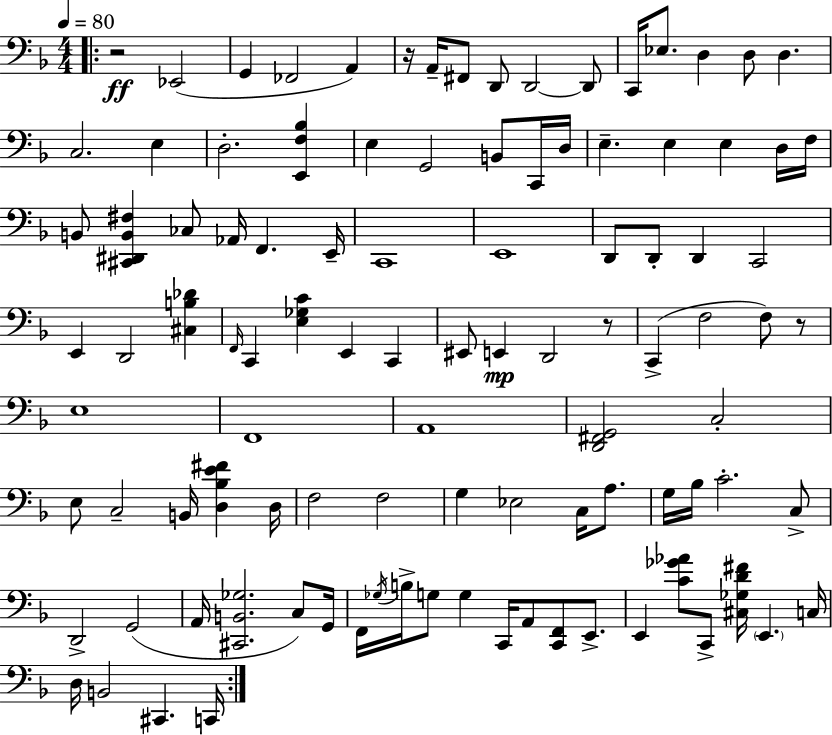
X:1
T:
M:4/4
L:1/8
Q:1/4=80
K:F clef=bass
|: !ff!z4 (_E,,4 | G,,2 _F,,4 A,,2) | z/2 !tenuto!A,,/2 ^F,, D,, D,,4- D,, | C,,/2 _E,3/2 D,2 D, D,3 |
C,6 E,2 | .D,6 [E,,F,B,]2 | E,2 G,,4 =B,, C,,/2 D,/2 | !tenuto!E,3 E,2 E,2 D,/2 F,/2 |
=B,, [^C,,^D,,=B,,^F,]2 _C, _A,,/2 =F,,3 !tenuto!E,,/2 | C,,8 | E,,8 | D,, .D,, D,,2 C,,4 |
E,,2 D,,4 [^C,=B,_D]2 | {F,,/2} C,,2 [E,_G,C]2 E,,2 C,,2 | ^E,, !mp!=E,,2 D,,4 z | (!accent!C,,2 F,4 F,) z |
E,8 | F,,8 | A,,8 | [D,,^F,,G,,]4 .C,4 |
E, !tenuto!C,4 =B,,/2 [D,_B,E^F]2 D,/2 | F,4 F,4 | G,2 _E,4 C,/2 A,3/2 | G,/2 B,/2 .C6 !accent!C, |
!accent!D,,4 (G,,4 | A,,/2 [^C,,=B,,_G,]6 =C,) =G,,/2 | F,,/2 {/_G,/2} !accent!=B,/2 =G, =G,2 C,,/2 A,, [C,,F,,] !accent!E,,3/2 | E,,2 [C_G_A] !accent!C,, [^C,_G,D^F]/2 E,,3 =C,/2 |
D,/2 =B,,4 ^C,,3 =C,,/2 :|